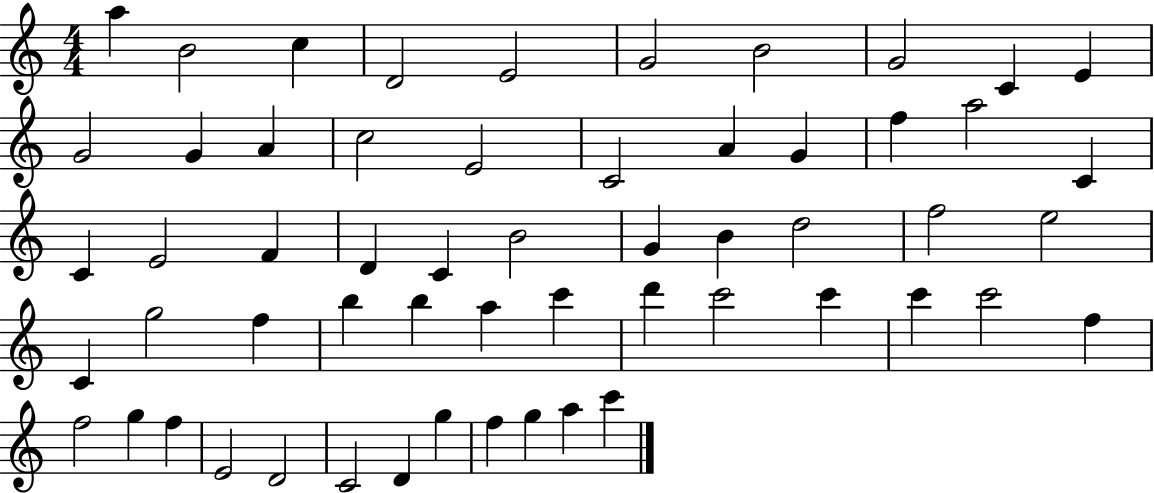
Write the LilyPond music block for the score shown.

{
  \clef treble
  \numericTimeSignature
  \time 4/4
  \key c \major
  a''4 b'2 c''4 | d'2 e'2 | g'2 b'2 | g'2 c'4 e'4 | \break g'2 g'4 a'4 | c''2 e'2 | c'2 a'4 g'4 | f''4 a''2 c'4 | \break c'4 e'2 f'4 | d'4 c'4 b'2 | g'4 b'4 d''2 | f''2 e''2 | \break c'4 g''2 f''4 | b''4 b''4 a''4 c'''4 | d'''4 c'''2 c'''4 | c'''4 c'''2 f''4 | \break f''2 g''4 f''4 | e'2 d'2 | c'2 d'4 g''4 | f''4 g''4 a''4 c'''4 | \break \bar "|."
}